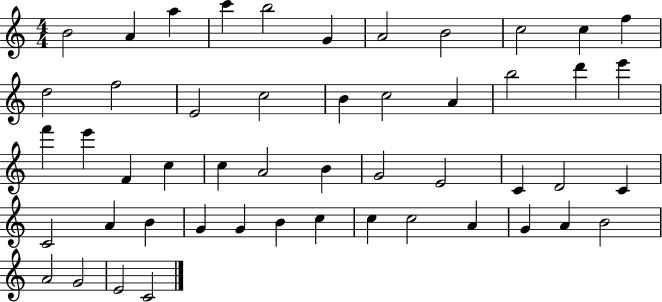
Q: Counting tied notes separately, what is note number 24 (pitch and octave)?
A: F4